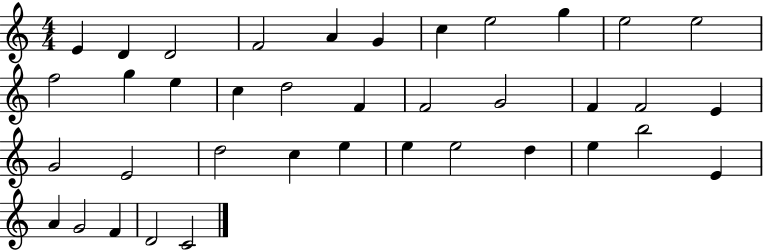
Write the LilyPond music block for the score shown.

{
  \clef treble
  \numericTimeSignature
  \time 4/4
  \key c \major
  e'4 d'4 d'2 | f'2 a'4 g'4 | c''4 e''2 g''4 | e''2 e''2 | \break f''2 g''4 e''4 | c''4 d''2 f'4 | f'2 g'2 | f'4 f'2 e'4 | \break g'2 e'2 | d''2 c''4 e''4 | e''4 e''2 d''4 | e''4 b''2 e'4 | \break a'4 g'2 f'4 | d'2 c'2 | \bar "|."
}